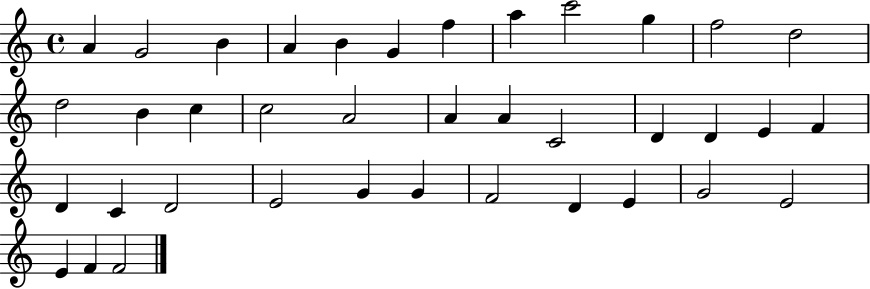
A4/q G4/h B4/q A4/q B4/q G4/q F5/q A5/q C6/h G5/q F5/h D5/h D5/h B4/q C5/q C5/h A4/h A4/q A4/q C4/h D4/q D4/q E4/q F4/q D4/q C4/q D4/h E4/h G4/q G4/q F4/h D4/q E4/q G4/h E4/h E4/q F4/q F4/h